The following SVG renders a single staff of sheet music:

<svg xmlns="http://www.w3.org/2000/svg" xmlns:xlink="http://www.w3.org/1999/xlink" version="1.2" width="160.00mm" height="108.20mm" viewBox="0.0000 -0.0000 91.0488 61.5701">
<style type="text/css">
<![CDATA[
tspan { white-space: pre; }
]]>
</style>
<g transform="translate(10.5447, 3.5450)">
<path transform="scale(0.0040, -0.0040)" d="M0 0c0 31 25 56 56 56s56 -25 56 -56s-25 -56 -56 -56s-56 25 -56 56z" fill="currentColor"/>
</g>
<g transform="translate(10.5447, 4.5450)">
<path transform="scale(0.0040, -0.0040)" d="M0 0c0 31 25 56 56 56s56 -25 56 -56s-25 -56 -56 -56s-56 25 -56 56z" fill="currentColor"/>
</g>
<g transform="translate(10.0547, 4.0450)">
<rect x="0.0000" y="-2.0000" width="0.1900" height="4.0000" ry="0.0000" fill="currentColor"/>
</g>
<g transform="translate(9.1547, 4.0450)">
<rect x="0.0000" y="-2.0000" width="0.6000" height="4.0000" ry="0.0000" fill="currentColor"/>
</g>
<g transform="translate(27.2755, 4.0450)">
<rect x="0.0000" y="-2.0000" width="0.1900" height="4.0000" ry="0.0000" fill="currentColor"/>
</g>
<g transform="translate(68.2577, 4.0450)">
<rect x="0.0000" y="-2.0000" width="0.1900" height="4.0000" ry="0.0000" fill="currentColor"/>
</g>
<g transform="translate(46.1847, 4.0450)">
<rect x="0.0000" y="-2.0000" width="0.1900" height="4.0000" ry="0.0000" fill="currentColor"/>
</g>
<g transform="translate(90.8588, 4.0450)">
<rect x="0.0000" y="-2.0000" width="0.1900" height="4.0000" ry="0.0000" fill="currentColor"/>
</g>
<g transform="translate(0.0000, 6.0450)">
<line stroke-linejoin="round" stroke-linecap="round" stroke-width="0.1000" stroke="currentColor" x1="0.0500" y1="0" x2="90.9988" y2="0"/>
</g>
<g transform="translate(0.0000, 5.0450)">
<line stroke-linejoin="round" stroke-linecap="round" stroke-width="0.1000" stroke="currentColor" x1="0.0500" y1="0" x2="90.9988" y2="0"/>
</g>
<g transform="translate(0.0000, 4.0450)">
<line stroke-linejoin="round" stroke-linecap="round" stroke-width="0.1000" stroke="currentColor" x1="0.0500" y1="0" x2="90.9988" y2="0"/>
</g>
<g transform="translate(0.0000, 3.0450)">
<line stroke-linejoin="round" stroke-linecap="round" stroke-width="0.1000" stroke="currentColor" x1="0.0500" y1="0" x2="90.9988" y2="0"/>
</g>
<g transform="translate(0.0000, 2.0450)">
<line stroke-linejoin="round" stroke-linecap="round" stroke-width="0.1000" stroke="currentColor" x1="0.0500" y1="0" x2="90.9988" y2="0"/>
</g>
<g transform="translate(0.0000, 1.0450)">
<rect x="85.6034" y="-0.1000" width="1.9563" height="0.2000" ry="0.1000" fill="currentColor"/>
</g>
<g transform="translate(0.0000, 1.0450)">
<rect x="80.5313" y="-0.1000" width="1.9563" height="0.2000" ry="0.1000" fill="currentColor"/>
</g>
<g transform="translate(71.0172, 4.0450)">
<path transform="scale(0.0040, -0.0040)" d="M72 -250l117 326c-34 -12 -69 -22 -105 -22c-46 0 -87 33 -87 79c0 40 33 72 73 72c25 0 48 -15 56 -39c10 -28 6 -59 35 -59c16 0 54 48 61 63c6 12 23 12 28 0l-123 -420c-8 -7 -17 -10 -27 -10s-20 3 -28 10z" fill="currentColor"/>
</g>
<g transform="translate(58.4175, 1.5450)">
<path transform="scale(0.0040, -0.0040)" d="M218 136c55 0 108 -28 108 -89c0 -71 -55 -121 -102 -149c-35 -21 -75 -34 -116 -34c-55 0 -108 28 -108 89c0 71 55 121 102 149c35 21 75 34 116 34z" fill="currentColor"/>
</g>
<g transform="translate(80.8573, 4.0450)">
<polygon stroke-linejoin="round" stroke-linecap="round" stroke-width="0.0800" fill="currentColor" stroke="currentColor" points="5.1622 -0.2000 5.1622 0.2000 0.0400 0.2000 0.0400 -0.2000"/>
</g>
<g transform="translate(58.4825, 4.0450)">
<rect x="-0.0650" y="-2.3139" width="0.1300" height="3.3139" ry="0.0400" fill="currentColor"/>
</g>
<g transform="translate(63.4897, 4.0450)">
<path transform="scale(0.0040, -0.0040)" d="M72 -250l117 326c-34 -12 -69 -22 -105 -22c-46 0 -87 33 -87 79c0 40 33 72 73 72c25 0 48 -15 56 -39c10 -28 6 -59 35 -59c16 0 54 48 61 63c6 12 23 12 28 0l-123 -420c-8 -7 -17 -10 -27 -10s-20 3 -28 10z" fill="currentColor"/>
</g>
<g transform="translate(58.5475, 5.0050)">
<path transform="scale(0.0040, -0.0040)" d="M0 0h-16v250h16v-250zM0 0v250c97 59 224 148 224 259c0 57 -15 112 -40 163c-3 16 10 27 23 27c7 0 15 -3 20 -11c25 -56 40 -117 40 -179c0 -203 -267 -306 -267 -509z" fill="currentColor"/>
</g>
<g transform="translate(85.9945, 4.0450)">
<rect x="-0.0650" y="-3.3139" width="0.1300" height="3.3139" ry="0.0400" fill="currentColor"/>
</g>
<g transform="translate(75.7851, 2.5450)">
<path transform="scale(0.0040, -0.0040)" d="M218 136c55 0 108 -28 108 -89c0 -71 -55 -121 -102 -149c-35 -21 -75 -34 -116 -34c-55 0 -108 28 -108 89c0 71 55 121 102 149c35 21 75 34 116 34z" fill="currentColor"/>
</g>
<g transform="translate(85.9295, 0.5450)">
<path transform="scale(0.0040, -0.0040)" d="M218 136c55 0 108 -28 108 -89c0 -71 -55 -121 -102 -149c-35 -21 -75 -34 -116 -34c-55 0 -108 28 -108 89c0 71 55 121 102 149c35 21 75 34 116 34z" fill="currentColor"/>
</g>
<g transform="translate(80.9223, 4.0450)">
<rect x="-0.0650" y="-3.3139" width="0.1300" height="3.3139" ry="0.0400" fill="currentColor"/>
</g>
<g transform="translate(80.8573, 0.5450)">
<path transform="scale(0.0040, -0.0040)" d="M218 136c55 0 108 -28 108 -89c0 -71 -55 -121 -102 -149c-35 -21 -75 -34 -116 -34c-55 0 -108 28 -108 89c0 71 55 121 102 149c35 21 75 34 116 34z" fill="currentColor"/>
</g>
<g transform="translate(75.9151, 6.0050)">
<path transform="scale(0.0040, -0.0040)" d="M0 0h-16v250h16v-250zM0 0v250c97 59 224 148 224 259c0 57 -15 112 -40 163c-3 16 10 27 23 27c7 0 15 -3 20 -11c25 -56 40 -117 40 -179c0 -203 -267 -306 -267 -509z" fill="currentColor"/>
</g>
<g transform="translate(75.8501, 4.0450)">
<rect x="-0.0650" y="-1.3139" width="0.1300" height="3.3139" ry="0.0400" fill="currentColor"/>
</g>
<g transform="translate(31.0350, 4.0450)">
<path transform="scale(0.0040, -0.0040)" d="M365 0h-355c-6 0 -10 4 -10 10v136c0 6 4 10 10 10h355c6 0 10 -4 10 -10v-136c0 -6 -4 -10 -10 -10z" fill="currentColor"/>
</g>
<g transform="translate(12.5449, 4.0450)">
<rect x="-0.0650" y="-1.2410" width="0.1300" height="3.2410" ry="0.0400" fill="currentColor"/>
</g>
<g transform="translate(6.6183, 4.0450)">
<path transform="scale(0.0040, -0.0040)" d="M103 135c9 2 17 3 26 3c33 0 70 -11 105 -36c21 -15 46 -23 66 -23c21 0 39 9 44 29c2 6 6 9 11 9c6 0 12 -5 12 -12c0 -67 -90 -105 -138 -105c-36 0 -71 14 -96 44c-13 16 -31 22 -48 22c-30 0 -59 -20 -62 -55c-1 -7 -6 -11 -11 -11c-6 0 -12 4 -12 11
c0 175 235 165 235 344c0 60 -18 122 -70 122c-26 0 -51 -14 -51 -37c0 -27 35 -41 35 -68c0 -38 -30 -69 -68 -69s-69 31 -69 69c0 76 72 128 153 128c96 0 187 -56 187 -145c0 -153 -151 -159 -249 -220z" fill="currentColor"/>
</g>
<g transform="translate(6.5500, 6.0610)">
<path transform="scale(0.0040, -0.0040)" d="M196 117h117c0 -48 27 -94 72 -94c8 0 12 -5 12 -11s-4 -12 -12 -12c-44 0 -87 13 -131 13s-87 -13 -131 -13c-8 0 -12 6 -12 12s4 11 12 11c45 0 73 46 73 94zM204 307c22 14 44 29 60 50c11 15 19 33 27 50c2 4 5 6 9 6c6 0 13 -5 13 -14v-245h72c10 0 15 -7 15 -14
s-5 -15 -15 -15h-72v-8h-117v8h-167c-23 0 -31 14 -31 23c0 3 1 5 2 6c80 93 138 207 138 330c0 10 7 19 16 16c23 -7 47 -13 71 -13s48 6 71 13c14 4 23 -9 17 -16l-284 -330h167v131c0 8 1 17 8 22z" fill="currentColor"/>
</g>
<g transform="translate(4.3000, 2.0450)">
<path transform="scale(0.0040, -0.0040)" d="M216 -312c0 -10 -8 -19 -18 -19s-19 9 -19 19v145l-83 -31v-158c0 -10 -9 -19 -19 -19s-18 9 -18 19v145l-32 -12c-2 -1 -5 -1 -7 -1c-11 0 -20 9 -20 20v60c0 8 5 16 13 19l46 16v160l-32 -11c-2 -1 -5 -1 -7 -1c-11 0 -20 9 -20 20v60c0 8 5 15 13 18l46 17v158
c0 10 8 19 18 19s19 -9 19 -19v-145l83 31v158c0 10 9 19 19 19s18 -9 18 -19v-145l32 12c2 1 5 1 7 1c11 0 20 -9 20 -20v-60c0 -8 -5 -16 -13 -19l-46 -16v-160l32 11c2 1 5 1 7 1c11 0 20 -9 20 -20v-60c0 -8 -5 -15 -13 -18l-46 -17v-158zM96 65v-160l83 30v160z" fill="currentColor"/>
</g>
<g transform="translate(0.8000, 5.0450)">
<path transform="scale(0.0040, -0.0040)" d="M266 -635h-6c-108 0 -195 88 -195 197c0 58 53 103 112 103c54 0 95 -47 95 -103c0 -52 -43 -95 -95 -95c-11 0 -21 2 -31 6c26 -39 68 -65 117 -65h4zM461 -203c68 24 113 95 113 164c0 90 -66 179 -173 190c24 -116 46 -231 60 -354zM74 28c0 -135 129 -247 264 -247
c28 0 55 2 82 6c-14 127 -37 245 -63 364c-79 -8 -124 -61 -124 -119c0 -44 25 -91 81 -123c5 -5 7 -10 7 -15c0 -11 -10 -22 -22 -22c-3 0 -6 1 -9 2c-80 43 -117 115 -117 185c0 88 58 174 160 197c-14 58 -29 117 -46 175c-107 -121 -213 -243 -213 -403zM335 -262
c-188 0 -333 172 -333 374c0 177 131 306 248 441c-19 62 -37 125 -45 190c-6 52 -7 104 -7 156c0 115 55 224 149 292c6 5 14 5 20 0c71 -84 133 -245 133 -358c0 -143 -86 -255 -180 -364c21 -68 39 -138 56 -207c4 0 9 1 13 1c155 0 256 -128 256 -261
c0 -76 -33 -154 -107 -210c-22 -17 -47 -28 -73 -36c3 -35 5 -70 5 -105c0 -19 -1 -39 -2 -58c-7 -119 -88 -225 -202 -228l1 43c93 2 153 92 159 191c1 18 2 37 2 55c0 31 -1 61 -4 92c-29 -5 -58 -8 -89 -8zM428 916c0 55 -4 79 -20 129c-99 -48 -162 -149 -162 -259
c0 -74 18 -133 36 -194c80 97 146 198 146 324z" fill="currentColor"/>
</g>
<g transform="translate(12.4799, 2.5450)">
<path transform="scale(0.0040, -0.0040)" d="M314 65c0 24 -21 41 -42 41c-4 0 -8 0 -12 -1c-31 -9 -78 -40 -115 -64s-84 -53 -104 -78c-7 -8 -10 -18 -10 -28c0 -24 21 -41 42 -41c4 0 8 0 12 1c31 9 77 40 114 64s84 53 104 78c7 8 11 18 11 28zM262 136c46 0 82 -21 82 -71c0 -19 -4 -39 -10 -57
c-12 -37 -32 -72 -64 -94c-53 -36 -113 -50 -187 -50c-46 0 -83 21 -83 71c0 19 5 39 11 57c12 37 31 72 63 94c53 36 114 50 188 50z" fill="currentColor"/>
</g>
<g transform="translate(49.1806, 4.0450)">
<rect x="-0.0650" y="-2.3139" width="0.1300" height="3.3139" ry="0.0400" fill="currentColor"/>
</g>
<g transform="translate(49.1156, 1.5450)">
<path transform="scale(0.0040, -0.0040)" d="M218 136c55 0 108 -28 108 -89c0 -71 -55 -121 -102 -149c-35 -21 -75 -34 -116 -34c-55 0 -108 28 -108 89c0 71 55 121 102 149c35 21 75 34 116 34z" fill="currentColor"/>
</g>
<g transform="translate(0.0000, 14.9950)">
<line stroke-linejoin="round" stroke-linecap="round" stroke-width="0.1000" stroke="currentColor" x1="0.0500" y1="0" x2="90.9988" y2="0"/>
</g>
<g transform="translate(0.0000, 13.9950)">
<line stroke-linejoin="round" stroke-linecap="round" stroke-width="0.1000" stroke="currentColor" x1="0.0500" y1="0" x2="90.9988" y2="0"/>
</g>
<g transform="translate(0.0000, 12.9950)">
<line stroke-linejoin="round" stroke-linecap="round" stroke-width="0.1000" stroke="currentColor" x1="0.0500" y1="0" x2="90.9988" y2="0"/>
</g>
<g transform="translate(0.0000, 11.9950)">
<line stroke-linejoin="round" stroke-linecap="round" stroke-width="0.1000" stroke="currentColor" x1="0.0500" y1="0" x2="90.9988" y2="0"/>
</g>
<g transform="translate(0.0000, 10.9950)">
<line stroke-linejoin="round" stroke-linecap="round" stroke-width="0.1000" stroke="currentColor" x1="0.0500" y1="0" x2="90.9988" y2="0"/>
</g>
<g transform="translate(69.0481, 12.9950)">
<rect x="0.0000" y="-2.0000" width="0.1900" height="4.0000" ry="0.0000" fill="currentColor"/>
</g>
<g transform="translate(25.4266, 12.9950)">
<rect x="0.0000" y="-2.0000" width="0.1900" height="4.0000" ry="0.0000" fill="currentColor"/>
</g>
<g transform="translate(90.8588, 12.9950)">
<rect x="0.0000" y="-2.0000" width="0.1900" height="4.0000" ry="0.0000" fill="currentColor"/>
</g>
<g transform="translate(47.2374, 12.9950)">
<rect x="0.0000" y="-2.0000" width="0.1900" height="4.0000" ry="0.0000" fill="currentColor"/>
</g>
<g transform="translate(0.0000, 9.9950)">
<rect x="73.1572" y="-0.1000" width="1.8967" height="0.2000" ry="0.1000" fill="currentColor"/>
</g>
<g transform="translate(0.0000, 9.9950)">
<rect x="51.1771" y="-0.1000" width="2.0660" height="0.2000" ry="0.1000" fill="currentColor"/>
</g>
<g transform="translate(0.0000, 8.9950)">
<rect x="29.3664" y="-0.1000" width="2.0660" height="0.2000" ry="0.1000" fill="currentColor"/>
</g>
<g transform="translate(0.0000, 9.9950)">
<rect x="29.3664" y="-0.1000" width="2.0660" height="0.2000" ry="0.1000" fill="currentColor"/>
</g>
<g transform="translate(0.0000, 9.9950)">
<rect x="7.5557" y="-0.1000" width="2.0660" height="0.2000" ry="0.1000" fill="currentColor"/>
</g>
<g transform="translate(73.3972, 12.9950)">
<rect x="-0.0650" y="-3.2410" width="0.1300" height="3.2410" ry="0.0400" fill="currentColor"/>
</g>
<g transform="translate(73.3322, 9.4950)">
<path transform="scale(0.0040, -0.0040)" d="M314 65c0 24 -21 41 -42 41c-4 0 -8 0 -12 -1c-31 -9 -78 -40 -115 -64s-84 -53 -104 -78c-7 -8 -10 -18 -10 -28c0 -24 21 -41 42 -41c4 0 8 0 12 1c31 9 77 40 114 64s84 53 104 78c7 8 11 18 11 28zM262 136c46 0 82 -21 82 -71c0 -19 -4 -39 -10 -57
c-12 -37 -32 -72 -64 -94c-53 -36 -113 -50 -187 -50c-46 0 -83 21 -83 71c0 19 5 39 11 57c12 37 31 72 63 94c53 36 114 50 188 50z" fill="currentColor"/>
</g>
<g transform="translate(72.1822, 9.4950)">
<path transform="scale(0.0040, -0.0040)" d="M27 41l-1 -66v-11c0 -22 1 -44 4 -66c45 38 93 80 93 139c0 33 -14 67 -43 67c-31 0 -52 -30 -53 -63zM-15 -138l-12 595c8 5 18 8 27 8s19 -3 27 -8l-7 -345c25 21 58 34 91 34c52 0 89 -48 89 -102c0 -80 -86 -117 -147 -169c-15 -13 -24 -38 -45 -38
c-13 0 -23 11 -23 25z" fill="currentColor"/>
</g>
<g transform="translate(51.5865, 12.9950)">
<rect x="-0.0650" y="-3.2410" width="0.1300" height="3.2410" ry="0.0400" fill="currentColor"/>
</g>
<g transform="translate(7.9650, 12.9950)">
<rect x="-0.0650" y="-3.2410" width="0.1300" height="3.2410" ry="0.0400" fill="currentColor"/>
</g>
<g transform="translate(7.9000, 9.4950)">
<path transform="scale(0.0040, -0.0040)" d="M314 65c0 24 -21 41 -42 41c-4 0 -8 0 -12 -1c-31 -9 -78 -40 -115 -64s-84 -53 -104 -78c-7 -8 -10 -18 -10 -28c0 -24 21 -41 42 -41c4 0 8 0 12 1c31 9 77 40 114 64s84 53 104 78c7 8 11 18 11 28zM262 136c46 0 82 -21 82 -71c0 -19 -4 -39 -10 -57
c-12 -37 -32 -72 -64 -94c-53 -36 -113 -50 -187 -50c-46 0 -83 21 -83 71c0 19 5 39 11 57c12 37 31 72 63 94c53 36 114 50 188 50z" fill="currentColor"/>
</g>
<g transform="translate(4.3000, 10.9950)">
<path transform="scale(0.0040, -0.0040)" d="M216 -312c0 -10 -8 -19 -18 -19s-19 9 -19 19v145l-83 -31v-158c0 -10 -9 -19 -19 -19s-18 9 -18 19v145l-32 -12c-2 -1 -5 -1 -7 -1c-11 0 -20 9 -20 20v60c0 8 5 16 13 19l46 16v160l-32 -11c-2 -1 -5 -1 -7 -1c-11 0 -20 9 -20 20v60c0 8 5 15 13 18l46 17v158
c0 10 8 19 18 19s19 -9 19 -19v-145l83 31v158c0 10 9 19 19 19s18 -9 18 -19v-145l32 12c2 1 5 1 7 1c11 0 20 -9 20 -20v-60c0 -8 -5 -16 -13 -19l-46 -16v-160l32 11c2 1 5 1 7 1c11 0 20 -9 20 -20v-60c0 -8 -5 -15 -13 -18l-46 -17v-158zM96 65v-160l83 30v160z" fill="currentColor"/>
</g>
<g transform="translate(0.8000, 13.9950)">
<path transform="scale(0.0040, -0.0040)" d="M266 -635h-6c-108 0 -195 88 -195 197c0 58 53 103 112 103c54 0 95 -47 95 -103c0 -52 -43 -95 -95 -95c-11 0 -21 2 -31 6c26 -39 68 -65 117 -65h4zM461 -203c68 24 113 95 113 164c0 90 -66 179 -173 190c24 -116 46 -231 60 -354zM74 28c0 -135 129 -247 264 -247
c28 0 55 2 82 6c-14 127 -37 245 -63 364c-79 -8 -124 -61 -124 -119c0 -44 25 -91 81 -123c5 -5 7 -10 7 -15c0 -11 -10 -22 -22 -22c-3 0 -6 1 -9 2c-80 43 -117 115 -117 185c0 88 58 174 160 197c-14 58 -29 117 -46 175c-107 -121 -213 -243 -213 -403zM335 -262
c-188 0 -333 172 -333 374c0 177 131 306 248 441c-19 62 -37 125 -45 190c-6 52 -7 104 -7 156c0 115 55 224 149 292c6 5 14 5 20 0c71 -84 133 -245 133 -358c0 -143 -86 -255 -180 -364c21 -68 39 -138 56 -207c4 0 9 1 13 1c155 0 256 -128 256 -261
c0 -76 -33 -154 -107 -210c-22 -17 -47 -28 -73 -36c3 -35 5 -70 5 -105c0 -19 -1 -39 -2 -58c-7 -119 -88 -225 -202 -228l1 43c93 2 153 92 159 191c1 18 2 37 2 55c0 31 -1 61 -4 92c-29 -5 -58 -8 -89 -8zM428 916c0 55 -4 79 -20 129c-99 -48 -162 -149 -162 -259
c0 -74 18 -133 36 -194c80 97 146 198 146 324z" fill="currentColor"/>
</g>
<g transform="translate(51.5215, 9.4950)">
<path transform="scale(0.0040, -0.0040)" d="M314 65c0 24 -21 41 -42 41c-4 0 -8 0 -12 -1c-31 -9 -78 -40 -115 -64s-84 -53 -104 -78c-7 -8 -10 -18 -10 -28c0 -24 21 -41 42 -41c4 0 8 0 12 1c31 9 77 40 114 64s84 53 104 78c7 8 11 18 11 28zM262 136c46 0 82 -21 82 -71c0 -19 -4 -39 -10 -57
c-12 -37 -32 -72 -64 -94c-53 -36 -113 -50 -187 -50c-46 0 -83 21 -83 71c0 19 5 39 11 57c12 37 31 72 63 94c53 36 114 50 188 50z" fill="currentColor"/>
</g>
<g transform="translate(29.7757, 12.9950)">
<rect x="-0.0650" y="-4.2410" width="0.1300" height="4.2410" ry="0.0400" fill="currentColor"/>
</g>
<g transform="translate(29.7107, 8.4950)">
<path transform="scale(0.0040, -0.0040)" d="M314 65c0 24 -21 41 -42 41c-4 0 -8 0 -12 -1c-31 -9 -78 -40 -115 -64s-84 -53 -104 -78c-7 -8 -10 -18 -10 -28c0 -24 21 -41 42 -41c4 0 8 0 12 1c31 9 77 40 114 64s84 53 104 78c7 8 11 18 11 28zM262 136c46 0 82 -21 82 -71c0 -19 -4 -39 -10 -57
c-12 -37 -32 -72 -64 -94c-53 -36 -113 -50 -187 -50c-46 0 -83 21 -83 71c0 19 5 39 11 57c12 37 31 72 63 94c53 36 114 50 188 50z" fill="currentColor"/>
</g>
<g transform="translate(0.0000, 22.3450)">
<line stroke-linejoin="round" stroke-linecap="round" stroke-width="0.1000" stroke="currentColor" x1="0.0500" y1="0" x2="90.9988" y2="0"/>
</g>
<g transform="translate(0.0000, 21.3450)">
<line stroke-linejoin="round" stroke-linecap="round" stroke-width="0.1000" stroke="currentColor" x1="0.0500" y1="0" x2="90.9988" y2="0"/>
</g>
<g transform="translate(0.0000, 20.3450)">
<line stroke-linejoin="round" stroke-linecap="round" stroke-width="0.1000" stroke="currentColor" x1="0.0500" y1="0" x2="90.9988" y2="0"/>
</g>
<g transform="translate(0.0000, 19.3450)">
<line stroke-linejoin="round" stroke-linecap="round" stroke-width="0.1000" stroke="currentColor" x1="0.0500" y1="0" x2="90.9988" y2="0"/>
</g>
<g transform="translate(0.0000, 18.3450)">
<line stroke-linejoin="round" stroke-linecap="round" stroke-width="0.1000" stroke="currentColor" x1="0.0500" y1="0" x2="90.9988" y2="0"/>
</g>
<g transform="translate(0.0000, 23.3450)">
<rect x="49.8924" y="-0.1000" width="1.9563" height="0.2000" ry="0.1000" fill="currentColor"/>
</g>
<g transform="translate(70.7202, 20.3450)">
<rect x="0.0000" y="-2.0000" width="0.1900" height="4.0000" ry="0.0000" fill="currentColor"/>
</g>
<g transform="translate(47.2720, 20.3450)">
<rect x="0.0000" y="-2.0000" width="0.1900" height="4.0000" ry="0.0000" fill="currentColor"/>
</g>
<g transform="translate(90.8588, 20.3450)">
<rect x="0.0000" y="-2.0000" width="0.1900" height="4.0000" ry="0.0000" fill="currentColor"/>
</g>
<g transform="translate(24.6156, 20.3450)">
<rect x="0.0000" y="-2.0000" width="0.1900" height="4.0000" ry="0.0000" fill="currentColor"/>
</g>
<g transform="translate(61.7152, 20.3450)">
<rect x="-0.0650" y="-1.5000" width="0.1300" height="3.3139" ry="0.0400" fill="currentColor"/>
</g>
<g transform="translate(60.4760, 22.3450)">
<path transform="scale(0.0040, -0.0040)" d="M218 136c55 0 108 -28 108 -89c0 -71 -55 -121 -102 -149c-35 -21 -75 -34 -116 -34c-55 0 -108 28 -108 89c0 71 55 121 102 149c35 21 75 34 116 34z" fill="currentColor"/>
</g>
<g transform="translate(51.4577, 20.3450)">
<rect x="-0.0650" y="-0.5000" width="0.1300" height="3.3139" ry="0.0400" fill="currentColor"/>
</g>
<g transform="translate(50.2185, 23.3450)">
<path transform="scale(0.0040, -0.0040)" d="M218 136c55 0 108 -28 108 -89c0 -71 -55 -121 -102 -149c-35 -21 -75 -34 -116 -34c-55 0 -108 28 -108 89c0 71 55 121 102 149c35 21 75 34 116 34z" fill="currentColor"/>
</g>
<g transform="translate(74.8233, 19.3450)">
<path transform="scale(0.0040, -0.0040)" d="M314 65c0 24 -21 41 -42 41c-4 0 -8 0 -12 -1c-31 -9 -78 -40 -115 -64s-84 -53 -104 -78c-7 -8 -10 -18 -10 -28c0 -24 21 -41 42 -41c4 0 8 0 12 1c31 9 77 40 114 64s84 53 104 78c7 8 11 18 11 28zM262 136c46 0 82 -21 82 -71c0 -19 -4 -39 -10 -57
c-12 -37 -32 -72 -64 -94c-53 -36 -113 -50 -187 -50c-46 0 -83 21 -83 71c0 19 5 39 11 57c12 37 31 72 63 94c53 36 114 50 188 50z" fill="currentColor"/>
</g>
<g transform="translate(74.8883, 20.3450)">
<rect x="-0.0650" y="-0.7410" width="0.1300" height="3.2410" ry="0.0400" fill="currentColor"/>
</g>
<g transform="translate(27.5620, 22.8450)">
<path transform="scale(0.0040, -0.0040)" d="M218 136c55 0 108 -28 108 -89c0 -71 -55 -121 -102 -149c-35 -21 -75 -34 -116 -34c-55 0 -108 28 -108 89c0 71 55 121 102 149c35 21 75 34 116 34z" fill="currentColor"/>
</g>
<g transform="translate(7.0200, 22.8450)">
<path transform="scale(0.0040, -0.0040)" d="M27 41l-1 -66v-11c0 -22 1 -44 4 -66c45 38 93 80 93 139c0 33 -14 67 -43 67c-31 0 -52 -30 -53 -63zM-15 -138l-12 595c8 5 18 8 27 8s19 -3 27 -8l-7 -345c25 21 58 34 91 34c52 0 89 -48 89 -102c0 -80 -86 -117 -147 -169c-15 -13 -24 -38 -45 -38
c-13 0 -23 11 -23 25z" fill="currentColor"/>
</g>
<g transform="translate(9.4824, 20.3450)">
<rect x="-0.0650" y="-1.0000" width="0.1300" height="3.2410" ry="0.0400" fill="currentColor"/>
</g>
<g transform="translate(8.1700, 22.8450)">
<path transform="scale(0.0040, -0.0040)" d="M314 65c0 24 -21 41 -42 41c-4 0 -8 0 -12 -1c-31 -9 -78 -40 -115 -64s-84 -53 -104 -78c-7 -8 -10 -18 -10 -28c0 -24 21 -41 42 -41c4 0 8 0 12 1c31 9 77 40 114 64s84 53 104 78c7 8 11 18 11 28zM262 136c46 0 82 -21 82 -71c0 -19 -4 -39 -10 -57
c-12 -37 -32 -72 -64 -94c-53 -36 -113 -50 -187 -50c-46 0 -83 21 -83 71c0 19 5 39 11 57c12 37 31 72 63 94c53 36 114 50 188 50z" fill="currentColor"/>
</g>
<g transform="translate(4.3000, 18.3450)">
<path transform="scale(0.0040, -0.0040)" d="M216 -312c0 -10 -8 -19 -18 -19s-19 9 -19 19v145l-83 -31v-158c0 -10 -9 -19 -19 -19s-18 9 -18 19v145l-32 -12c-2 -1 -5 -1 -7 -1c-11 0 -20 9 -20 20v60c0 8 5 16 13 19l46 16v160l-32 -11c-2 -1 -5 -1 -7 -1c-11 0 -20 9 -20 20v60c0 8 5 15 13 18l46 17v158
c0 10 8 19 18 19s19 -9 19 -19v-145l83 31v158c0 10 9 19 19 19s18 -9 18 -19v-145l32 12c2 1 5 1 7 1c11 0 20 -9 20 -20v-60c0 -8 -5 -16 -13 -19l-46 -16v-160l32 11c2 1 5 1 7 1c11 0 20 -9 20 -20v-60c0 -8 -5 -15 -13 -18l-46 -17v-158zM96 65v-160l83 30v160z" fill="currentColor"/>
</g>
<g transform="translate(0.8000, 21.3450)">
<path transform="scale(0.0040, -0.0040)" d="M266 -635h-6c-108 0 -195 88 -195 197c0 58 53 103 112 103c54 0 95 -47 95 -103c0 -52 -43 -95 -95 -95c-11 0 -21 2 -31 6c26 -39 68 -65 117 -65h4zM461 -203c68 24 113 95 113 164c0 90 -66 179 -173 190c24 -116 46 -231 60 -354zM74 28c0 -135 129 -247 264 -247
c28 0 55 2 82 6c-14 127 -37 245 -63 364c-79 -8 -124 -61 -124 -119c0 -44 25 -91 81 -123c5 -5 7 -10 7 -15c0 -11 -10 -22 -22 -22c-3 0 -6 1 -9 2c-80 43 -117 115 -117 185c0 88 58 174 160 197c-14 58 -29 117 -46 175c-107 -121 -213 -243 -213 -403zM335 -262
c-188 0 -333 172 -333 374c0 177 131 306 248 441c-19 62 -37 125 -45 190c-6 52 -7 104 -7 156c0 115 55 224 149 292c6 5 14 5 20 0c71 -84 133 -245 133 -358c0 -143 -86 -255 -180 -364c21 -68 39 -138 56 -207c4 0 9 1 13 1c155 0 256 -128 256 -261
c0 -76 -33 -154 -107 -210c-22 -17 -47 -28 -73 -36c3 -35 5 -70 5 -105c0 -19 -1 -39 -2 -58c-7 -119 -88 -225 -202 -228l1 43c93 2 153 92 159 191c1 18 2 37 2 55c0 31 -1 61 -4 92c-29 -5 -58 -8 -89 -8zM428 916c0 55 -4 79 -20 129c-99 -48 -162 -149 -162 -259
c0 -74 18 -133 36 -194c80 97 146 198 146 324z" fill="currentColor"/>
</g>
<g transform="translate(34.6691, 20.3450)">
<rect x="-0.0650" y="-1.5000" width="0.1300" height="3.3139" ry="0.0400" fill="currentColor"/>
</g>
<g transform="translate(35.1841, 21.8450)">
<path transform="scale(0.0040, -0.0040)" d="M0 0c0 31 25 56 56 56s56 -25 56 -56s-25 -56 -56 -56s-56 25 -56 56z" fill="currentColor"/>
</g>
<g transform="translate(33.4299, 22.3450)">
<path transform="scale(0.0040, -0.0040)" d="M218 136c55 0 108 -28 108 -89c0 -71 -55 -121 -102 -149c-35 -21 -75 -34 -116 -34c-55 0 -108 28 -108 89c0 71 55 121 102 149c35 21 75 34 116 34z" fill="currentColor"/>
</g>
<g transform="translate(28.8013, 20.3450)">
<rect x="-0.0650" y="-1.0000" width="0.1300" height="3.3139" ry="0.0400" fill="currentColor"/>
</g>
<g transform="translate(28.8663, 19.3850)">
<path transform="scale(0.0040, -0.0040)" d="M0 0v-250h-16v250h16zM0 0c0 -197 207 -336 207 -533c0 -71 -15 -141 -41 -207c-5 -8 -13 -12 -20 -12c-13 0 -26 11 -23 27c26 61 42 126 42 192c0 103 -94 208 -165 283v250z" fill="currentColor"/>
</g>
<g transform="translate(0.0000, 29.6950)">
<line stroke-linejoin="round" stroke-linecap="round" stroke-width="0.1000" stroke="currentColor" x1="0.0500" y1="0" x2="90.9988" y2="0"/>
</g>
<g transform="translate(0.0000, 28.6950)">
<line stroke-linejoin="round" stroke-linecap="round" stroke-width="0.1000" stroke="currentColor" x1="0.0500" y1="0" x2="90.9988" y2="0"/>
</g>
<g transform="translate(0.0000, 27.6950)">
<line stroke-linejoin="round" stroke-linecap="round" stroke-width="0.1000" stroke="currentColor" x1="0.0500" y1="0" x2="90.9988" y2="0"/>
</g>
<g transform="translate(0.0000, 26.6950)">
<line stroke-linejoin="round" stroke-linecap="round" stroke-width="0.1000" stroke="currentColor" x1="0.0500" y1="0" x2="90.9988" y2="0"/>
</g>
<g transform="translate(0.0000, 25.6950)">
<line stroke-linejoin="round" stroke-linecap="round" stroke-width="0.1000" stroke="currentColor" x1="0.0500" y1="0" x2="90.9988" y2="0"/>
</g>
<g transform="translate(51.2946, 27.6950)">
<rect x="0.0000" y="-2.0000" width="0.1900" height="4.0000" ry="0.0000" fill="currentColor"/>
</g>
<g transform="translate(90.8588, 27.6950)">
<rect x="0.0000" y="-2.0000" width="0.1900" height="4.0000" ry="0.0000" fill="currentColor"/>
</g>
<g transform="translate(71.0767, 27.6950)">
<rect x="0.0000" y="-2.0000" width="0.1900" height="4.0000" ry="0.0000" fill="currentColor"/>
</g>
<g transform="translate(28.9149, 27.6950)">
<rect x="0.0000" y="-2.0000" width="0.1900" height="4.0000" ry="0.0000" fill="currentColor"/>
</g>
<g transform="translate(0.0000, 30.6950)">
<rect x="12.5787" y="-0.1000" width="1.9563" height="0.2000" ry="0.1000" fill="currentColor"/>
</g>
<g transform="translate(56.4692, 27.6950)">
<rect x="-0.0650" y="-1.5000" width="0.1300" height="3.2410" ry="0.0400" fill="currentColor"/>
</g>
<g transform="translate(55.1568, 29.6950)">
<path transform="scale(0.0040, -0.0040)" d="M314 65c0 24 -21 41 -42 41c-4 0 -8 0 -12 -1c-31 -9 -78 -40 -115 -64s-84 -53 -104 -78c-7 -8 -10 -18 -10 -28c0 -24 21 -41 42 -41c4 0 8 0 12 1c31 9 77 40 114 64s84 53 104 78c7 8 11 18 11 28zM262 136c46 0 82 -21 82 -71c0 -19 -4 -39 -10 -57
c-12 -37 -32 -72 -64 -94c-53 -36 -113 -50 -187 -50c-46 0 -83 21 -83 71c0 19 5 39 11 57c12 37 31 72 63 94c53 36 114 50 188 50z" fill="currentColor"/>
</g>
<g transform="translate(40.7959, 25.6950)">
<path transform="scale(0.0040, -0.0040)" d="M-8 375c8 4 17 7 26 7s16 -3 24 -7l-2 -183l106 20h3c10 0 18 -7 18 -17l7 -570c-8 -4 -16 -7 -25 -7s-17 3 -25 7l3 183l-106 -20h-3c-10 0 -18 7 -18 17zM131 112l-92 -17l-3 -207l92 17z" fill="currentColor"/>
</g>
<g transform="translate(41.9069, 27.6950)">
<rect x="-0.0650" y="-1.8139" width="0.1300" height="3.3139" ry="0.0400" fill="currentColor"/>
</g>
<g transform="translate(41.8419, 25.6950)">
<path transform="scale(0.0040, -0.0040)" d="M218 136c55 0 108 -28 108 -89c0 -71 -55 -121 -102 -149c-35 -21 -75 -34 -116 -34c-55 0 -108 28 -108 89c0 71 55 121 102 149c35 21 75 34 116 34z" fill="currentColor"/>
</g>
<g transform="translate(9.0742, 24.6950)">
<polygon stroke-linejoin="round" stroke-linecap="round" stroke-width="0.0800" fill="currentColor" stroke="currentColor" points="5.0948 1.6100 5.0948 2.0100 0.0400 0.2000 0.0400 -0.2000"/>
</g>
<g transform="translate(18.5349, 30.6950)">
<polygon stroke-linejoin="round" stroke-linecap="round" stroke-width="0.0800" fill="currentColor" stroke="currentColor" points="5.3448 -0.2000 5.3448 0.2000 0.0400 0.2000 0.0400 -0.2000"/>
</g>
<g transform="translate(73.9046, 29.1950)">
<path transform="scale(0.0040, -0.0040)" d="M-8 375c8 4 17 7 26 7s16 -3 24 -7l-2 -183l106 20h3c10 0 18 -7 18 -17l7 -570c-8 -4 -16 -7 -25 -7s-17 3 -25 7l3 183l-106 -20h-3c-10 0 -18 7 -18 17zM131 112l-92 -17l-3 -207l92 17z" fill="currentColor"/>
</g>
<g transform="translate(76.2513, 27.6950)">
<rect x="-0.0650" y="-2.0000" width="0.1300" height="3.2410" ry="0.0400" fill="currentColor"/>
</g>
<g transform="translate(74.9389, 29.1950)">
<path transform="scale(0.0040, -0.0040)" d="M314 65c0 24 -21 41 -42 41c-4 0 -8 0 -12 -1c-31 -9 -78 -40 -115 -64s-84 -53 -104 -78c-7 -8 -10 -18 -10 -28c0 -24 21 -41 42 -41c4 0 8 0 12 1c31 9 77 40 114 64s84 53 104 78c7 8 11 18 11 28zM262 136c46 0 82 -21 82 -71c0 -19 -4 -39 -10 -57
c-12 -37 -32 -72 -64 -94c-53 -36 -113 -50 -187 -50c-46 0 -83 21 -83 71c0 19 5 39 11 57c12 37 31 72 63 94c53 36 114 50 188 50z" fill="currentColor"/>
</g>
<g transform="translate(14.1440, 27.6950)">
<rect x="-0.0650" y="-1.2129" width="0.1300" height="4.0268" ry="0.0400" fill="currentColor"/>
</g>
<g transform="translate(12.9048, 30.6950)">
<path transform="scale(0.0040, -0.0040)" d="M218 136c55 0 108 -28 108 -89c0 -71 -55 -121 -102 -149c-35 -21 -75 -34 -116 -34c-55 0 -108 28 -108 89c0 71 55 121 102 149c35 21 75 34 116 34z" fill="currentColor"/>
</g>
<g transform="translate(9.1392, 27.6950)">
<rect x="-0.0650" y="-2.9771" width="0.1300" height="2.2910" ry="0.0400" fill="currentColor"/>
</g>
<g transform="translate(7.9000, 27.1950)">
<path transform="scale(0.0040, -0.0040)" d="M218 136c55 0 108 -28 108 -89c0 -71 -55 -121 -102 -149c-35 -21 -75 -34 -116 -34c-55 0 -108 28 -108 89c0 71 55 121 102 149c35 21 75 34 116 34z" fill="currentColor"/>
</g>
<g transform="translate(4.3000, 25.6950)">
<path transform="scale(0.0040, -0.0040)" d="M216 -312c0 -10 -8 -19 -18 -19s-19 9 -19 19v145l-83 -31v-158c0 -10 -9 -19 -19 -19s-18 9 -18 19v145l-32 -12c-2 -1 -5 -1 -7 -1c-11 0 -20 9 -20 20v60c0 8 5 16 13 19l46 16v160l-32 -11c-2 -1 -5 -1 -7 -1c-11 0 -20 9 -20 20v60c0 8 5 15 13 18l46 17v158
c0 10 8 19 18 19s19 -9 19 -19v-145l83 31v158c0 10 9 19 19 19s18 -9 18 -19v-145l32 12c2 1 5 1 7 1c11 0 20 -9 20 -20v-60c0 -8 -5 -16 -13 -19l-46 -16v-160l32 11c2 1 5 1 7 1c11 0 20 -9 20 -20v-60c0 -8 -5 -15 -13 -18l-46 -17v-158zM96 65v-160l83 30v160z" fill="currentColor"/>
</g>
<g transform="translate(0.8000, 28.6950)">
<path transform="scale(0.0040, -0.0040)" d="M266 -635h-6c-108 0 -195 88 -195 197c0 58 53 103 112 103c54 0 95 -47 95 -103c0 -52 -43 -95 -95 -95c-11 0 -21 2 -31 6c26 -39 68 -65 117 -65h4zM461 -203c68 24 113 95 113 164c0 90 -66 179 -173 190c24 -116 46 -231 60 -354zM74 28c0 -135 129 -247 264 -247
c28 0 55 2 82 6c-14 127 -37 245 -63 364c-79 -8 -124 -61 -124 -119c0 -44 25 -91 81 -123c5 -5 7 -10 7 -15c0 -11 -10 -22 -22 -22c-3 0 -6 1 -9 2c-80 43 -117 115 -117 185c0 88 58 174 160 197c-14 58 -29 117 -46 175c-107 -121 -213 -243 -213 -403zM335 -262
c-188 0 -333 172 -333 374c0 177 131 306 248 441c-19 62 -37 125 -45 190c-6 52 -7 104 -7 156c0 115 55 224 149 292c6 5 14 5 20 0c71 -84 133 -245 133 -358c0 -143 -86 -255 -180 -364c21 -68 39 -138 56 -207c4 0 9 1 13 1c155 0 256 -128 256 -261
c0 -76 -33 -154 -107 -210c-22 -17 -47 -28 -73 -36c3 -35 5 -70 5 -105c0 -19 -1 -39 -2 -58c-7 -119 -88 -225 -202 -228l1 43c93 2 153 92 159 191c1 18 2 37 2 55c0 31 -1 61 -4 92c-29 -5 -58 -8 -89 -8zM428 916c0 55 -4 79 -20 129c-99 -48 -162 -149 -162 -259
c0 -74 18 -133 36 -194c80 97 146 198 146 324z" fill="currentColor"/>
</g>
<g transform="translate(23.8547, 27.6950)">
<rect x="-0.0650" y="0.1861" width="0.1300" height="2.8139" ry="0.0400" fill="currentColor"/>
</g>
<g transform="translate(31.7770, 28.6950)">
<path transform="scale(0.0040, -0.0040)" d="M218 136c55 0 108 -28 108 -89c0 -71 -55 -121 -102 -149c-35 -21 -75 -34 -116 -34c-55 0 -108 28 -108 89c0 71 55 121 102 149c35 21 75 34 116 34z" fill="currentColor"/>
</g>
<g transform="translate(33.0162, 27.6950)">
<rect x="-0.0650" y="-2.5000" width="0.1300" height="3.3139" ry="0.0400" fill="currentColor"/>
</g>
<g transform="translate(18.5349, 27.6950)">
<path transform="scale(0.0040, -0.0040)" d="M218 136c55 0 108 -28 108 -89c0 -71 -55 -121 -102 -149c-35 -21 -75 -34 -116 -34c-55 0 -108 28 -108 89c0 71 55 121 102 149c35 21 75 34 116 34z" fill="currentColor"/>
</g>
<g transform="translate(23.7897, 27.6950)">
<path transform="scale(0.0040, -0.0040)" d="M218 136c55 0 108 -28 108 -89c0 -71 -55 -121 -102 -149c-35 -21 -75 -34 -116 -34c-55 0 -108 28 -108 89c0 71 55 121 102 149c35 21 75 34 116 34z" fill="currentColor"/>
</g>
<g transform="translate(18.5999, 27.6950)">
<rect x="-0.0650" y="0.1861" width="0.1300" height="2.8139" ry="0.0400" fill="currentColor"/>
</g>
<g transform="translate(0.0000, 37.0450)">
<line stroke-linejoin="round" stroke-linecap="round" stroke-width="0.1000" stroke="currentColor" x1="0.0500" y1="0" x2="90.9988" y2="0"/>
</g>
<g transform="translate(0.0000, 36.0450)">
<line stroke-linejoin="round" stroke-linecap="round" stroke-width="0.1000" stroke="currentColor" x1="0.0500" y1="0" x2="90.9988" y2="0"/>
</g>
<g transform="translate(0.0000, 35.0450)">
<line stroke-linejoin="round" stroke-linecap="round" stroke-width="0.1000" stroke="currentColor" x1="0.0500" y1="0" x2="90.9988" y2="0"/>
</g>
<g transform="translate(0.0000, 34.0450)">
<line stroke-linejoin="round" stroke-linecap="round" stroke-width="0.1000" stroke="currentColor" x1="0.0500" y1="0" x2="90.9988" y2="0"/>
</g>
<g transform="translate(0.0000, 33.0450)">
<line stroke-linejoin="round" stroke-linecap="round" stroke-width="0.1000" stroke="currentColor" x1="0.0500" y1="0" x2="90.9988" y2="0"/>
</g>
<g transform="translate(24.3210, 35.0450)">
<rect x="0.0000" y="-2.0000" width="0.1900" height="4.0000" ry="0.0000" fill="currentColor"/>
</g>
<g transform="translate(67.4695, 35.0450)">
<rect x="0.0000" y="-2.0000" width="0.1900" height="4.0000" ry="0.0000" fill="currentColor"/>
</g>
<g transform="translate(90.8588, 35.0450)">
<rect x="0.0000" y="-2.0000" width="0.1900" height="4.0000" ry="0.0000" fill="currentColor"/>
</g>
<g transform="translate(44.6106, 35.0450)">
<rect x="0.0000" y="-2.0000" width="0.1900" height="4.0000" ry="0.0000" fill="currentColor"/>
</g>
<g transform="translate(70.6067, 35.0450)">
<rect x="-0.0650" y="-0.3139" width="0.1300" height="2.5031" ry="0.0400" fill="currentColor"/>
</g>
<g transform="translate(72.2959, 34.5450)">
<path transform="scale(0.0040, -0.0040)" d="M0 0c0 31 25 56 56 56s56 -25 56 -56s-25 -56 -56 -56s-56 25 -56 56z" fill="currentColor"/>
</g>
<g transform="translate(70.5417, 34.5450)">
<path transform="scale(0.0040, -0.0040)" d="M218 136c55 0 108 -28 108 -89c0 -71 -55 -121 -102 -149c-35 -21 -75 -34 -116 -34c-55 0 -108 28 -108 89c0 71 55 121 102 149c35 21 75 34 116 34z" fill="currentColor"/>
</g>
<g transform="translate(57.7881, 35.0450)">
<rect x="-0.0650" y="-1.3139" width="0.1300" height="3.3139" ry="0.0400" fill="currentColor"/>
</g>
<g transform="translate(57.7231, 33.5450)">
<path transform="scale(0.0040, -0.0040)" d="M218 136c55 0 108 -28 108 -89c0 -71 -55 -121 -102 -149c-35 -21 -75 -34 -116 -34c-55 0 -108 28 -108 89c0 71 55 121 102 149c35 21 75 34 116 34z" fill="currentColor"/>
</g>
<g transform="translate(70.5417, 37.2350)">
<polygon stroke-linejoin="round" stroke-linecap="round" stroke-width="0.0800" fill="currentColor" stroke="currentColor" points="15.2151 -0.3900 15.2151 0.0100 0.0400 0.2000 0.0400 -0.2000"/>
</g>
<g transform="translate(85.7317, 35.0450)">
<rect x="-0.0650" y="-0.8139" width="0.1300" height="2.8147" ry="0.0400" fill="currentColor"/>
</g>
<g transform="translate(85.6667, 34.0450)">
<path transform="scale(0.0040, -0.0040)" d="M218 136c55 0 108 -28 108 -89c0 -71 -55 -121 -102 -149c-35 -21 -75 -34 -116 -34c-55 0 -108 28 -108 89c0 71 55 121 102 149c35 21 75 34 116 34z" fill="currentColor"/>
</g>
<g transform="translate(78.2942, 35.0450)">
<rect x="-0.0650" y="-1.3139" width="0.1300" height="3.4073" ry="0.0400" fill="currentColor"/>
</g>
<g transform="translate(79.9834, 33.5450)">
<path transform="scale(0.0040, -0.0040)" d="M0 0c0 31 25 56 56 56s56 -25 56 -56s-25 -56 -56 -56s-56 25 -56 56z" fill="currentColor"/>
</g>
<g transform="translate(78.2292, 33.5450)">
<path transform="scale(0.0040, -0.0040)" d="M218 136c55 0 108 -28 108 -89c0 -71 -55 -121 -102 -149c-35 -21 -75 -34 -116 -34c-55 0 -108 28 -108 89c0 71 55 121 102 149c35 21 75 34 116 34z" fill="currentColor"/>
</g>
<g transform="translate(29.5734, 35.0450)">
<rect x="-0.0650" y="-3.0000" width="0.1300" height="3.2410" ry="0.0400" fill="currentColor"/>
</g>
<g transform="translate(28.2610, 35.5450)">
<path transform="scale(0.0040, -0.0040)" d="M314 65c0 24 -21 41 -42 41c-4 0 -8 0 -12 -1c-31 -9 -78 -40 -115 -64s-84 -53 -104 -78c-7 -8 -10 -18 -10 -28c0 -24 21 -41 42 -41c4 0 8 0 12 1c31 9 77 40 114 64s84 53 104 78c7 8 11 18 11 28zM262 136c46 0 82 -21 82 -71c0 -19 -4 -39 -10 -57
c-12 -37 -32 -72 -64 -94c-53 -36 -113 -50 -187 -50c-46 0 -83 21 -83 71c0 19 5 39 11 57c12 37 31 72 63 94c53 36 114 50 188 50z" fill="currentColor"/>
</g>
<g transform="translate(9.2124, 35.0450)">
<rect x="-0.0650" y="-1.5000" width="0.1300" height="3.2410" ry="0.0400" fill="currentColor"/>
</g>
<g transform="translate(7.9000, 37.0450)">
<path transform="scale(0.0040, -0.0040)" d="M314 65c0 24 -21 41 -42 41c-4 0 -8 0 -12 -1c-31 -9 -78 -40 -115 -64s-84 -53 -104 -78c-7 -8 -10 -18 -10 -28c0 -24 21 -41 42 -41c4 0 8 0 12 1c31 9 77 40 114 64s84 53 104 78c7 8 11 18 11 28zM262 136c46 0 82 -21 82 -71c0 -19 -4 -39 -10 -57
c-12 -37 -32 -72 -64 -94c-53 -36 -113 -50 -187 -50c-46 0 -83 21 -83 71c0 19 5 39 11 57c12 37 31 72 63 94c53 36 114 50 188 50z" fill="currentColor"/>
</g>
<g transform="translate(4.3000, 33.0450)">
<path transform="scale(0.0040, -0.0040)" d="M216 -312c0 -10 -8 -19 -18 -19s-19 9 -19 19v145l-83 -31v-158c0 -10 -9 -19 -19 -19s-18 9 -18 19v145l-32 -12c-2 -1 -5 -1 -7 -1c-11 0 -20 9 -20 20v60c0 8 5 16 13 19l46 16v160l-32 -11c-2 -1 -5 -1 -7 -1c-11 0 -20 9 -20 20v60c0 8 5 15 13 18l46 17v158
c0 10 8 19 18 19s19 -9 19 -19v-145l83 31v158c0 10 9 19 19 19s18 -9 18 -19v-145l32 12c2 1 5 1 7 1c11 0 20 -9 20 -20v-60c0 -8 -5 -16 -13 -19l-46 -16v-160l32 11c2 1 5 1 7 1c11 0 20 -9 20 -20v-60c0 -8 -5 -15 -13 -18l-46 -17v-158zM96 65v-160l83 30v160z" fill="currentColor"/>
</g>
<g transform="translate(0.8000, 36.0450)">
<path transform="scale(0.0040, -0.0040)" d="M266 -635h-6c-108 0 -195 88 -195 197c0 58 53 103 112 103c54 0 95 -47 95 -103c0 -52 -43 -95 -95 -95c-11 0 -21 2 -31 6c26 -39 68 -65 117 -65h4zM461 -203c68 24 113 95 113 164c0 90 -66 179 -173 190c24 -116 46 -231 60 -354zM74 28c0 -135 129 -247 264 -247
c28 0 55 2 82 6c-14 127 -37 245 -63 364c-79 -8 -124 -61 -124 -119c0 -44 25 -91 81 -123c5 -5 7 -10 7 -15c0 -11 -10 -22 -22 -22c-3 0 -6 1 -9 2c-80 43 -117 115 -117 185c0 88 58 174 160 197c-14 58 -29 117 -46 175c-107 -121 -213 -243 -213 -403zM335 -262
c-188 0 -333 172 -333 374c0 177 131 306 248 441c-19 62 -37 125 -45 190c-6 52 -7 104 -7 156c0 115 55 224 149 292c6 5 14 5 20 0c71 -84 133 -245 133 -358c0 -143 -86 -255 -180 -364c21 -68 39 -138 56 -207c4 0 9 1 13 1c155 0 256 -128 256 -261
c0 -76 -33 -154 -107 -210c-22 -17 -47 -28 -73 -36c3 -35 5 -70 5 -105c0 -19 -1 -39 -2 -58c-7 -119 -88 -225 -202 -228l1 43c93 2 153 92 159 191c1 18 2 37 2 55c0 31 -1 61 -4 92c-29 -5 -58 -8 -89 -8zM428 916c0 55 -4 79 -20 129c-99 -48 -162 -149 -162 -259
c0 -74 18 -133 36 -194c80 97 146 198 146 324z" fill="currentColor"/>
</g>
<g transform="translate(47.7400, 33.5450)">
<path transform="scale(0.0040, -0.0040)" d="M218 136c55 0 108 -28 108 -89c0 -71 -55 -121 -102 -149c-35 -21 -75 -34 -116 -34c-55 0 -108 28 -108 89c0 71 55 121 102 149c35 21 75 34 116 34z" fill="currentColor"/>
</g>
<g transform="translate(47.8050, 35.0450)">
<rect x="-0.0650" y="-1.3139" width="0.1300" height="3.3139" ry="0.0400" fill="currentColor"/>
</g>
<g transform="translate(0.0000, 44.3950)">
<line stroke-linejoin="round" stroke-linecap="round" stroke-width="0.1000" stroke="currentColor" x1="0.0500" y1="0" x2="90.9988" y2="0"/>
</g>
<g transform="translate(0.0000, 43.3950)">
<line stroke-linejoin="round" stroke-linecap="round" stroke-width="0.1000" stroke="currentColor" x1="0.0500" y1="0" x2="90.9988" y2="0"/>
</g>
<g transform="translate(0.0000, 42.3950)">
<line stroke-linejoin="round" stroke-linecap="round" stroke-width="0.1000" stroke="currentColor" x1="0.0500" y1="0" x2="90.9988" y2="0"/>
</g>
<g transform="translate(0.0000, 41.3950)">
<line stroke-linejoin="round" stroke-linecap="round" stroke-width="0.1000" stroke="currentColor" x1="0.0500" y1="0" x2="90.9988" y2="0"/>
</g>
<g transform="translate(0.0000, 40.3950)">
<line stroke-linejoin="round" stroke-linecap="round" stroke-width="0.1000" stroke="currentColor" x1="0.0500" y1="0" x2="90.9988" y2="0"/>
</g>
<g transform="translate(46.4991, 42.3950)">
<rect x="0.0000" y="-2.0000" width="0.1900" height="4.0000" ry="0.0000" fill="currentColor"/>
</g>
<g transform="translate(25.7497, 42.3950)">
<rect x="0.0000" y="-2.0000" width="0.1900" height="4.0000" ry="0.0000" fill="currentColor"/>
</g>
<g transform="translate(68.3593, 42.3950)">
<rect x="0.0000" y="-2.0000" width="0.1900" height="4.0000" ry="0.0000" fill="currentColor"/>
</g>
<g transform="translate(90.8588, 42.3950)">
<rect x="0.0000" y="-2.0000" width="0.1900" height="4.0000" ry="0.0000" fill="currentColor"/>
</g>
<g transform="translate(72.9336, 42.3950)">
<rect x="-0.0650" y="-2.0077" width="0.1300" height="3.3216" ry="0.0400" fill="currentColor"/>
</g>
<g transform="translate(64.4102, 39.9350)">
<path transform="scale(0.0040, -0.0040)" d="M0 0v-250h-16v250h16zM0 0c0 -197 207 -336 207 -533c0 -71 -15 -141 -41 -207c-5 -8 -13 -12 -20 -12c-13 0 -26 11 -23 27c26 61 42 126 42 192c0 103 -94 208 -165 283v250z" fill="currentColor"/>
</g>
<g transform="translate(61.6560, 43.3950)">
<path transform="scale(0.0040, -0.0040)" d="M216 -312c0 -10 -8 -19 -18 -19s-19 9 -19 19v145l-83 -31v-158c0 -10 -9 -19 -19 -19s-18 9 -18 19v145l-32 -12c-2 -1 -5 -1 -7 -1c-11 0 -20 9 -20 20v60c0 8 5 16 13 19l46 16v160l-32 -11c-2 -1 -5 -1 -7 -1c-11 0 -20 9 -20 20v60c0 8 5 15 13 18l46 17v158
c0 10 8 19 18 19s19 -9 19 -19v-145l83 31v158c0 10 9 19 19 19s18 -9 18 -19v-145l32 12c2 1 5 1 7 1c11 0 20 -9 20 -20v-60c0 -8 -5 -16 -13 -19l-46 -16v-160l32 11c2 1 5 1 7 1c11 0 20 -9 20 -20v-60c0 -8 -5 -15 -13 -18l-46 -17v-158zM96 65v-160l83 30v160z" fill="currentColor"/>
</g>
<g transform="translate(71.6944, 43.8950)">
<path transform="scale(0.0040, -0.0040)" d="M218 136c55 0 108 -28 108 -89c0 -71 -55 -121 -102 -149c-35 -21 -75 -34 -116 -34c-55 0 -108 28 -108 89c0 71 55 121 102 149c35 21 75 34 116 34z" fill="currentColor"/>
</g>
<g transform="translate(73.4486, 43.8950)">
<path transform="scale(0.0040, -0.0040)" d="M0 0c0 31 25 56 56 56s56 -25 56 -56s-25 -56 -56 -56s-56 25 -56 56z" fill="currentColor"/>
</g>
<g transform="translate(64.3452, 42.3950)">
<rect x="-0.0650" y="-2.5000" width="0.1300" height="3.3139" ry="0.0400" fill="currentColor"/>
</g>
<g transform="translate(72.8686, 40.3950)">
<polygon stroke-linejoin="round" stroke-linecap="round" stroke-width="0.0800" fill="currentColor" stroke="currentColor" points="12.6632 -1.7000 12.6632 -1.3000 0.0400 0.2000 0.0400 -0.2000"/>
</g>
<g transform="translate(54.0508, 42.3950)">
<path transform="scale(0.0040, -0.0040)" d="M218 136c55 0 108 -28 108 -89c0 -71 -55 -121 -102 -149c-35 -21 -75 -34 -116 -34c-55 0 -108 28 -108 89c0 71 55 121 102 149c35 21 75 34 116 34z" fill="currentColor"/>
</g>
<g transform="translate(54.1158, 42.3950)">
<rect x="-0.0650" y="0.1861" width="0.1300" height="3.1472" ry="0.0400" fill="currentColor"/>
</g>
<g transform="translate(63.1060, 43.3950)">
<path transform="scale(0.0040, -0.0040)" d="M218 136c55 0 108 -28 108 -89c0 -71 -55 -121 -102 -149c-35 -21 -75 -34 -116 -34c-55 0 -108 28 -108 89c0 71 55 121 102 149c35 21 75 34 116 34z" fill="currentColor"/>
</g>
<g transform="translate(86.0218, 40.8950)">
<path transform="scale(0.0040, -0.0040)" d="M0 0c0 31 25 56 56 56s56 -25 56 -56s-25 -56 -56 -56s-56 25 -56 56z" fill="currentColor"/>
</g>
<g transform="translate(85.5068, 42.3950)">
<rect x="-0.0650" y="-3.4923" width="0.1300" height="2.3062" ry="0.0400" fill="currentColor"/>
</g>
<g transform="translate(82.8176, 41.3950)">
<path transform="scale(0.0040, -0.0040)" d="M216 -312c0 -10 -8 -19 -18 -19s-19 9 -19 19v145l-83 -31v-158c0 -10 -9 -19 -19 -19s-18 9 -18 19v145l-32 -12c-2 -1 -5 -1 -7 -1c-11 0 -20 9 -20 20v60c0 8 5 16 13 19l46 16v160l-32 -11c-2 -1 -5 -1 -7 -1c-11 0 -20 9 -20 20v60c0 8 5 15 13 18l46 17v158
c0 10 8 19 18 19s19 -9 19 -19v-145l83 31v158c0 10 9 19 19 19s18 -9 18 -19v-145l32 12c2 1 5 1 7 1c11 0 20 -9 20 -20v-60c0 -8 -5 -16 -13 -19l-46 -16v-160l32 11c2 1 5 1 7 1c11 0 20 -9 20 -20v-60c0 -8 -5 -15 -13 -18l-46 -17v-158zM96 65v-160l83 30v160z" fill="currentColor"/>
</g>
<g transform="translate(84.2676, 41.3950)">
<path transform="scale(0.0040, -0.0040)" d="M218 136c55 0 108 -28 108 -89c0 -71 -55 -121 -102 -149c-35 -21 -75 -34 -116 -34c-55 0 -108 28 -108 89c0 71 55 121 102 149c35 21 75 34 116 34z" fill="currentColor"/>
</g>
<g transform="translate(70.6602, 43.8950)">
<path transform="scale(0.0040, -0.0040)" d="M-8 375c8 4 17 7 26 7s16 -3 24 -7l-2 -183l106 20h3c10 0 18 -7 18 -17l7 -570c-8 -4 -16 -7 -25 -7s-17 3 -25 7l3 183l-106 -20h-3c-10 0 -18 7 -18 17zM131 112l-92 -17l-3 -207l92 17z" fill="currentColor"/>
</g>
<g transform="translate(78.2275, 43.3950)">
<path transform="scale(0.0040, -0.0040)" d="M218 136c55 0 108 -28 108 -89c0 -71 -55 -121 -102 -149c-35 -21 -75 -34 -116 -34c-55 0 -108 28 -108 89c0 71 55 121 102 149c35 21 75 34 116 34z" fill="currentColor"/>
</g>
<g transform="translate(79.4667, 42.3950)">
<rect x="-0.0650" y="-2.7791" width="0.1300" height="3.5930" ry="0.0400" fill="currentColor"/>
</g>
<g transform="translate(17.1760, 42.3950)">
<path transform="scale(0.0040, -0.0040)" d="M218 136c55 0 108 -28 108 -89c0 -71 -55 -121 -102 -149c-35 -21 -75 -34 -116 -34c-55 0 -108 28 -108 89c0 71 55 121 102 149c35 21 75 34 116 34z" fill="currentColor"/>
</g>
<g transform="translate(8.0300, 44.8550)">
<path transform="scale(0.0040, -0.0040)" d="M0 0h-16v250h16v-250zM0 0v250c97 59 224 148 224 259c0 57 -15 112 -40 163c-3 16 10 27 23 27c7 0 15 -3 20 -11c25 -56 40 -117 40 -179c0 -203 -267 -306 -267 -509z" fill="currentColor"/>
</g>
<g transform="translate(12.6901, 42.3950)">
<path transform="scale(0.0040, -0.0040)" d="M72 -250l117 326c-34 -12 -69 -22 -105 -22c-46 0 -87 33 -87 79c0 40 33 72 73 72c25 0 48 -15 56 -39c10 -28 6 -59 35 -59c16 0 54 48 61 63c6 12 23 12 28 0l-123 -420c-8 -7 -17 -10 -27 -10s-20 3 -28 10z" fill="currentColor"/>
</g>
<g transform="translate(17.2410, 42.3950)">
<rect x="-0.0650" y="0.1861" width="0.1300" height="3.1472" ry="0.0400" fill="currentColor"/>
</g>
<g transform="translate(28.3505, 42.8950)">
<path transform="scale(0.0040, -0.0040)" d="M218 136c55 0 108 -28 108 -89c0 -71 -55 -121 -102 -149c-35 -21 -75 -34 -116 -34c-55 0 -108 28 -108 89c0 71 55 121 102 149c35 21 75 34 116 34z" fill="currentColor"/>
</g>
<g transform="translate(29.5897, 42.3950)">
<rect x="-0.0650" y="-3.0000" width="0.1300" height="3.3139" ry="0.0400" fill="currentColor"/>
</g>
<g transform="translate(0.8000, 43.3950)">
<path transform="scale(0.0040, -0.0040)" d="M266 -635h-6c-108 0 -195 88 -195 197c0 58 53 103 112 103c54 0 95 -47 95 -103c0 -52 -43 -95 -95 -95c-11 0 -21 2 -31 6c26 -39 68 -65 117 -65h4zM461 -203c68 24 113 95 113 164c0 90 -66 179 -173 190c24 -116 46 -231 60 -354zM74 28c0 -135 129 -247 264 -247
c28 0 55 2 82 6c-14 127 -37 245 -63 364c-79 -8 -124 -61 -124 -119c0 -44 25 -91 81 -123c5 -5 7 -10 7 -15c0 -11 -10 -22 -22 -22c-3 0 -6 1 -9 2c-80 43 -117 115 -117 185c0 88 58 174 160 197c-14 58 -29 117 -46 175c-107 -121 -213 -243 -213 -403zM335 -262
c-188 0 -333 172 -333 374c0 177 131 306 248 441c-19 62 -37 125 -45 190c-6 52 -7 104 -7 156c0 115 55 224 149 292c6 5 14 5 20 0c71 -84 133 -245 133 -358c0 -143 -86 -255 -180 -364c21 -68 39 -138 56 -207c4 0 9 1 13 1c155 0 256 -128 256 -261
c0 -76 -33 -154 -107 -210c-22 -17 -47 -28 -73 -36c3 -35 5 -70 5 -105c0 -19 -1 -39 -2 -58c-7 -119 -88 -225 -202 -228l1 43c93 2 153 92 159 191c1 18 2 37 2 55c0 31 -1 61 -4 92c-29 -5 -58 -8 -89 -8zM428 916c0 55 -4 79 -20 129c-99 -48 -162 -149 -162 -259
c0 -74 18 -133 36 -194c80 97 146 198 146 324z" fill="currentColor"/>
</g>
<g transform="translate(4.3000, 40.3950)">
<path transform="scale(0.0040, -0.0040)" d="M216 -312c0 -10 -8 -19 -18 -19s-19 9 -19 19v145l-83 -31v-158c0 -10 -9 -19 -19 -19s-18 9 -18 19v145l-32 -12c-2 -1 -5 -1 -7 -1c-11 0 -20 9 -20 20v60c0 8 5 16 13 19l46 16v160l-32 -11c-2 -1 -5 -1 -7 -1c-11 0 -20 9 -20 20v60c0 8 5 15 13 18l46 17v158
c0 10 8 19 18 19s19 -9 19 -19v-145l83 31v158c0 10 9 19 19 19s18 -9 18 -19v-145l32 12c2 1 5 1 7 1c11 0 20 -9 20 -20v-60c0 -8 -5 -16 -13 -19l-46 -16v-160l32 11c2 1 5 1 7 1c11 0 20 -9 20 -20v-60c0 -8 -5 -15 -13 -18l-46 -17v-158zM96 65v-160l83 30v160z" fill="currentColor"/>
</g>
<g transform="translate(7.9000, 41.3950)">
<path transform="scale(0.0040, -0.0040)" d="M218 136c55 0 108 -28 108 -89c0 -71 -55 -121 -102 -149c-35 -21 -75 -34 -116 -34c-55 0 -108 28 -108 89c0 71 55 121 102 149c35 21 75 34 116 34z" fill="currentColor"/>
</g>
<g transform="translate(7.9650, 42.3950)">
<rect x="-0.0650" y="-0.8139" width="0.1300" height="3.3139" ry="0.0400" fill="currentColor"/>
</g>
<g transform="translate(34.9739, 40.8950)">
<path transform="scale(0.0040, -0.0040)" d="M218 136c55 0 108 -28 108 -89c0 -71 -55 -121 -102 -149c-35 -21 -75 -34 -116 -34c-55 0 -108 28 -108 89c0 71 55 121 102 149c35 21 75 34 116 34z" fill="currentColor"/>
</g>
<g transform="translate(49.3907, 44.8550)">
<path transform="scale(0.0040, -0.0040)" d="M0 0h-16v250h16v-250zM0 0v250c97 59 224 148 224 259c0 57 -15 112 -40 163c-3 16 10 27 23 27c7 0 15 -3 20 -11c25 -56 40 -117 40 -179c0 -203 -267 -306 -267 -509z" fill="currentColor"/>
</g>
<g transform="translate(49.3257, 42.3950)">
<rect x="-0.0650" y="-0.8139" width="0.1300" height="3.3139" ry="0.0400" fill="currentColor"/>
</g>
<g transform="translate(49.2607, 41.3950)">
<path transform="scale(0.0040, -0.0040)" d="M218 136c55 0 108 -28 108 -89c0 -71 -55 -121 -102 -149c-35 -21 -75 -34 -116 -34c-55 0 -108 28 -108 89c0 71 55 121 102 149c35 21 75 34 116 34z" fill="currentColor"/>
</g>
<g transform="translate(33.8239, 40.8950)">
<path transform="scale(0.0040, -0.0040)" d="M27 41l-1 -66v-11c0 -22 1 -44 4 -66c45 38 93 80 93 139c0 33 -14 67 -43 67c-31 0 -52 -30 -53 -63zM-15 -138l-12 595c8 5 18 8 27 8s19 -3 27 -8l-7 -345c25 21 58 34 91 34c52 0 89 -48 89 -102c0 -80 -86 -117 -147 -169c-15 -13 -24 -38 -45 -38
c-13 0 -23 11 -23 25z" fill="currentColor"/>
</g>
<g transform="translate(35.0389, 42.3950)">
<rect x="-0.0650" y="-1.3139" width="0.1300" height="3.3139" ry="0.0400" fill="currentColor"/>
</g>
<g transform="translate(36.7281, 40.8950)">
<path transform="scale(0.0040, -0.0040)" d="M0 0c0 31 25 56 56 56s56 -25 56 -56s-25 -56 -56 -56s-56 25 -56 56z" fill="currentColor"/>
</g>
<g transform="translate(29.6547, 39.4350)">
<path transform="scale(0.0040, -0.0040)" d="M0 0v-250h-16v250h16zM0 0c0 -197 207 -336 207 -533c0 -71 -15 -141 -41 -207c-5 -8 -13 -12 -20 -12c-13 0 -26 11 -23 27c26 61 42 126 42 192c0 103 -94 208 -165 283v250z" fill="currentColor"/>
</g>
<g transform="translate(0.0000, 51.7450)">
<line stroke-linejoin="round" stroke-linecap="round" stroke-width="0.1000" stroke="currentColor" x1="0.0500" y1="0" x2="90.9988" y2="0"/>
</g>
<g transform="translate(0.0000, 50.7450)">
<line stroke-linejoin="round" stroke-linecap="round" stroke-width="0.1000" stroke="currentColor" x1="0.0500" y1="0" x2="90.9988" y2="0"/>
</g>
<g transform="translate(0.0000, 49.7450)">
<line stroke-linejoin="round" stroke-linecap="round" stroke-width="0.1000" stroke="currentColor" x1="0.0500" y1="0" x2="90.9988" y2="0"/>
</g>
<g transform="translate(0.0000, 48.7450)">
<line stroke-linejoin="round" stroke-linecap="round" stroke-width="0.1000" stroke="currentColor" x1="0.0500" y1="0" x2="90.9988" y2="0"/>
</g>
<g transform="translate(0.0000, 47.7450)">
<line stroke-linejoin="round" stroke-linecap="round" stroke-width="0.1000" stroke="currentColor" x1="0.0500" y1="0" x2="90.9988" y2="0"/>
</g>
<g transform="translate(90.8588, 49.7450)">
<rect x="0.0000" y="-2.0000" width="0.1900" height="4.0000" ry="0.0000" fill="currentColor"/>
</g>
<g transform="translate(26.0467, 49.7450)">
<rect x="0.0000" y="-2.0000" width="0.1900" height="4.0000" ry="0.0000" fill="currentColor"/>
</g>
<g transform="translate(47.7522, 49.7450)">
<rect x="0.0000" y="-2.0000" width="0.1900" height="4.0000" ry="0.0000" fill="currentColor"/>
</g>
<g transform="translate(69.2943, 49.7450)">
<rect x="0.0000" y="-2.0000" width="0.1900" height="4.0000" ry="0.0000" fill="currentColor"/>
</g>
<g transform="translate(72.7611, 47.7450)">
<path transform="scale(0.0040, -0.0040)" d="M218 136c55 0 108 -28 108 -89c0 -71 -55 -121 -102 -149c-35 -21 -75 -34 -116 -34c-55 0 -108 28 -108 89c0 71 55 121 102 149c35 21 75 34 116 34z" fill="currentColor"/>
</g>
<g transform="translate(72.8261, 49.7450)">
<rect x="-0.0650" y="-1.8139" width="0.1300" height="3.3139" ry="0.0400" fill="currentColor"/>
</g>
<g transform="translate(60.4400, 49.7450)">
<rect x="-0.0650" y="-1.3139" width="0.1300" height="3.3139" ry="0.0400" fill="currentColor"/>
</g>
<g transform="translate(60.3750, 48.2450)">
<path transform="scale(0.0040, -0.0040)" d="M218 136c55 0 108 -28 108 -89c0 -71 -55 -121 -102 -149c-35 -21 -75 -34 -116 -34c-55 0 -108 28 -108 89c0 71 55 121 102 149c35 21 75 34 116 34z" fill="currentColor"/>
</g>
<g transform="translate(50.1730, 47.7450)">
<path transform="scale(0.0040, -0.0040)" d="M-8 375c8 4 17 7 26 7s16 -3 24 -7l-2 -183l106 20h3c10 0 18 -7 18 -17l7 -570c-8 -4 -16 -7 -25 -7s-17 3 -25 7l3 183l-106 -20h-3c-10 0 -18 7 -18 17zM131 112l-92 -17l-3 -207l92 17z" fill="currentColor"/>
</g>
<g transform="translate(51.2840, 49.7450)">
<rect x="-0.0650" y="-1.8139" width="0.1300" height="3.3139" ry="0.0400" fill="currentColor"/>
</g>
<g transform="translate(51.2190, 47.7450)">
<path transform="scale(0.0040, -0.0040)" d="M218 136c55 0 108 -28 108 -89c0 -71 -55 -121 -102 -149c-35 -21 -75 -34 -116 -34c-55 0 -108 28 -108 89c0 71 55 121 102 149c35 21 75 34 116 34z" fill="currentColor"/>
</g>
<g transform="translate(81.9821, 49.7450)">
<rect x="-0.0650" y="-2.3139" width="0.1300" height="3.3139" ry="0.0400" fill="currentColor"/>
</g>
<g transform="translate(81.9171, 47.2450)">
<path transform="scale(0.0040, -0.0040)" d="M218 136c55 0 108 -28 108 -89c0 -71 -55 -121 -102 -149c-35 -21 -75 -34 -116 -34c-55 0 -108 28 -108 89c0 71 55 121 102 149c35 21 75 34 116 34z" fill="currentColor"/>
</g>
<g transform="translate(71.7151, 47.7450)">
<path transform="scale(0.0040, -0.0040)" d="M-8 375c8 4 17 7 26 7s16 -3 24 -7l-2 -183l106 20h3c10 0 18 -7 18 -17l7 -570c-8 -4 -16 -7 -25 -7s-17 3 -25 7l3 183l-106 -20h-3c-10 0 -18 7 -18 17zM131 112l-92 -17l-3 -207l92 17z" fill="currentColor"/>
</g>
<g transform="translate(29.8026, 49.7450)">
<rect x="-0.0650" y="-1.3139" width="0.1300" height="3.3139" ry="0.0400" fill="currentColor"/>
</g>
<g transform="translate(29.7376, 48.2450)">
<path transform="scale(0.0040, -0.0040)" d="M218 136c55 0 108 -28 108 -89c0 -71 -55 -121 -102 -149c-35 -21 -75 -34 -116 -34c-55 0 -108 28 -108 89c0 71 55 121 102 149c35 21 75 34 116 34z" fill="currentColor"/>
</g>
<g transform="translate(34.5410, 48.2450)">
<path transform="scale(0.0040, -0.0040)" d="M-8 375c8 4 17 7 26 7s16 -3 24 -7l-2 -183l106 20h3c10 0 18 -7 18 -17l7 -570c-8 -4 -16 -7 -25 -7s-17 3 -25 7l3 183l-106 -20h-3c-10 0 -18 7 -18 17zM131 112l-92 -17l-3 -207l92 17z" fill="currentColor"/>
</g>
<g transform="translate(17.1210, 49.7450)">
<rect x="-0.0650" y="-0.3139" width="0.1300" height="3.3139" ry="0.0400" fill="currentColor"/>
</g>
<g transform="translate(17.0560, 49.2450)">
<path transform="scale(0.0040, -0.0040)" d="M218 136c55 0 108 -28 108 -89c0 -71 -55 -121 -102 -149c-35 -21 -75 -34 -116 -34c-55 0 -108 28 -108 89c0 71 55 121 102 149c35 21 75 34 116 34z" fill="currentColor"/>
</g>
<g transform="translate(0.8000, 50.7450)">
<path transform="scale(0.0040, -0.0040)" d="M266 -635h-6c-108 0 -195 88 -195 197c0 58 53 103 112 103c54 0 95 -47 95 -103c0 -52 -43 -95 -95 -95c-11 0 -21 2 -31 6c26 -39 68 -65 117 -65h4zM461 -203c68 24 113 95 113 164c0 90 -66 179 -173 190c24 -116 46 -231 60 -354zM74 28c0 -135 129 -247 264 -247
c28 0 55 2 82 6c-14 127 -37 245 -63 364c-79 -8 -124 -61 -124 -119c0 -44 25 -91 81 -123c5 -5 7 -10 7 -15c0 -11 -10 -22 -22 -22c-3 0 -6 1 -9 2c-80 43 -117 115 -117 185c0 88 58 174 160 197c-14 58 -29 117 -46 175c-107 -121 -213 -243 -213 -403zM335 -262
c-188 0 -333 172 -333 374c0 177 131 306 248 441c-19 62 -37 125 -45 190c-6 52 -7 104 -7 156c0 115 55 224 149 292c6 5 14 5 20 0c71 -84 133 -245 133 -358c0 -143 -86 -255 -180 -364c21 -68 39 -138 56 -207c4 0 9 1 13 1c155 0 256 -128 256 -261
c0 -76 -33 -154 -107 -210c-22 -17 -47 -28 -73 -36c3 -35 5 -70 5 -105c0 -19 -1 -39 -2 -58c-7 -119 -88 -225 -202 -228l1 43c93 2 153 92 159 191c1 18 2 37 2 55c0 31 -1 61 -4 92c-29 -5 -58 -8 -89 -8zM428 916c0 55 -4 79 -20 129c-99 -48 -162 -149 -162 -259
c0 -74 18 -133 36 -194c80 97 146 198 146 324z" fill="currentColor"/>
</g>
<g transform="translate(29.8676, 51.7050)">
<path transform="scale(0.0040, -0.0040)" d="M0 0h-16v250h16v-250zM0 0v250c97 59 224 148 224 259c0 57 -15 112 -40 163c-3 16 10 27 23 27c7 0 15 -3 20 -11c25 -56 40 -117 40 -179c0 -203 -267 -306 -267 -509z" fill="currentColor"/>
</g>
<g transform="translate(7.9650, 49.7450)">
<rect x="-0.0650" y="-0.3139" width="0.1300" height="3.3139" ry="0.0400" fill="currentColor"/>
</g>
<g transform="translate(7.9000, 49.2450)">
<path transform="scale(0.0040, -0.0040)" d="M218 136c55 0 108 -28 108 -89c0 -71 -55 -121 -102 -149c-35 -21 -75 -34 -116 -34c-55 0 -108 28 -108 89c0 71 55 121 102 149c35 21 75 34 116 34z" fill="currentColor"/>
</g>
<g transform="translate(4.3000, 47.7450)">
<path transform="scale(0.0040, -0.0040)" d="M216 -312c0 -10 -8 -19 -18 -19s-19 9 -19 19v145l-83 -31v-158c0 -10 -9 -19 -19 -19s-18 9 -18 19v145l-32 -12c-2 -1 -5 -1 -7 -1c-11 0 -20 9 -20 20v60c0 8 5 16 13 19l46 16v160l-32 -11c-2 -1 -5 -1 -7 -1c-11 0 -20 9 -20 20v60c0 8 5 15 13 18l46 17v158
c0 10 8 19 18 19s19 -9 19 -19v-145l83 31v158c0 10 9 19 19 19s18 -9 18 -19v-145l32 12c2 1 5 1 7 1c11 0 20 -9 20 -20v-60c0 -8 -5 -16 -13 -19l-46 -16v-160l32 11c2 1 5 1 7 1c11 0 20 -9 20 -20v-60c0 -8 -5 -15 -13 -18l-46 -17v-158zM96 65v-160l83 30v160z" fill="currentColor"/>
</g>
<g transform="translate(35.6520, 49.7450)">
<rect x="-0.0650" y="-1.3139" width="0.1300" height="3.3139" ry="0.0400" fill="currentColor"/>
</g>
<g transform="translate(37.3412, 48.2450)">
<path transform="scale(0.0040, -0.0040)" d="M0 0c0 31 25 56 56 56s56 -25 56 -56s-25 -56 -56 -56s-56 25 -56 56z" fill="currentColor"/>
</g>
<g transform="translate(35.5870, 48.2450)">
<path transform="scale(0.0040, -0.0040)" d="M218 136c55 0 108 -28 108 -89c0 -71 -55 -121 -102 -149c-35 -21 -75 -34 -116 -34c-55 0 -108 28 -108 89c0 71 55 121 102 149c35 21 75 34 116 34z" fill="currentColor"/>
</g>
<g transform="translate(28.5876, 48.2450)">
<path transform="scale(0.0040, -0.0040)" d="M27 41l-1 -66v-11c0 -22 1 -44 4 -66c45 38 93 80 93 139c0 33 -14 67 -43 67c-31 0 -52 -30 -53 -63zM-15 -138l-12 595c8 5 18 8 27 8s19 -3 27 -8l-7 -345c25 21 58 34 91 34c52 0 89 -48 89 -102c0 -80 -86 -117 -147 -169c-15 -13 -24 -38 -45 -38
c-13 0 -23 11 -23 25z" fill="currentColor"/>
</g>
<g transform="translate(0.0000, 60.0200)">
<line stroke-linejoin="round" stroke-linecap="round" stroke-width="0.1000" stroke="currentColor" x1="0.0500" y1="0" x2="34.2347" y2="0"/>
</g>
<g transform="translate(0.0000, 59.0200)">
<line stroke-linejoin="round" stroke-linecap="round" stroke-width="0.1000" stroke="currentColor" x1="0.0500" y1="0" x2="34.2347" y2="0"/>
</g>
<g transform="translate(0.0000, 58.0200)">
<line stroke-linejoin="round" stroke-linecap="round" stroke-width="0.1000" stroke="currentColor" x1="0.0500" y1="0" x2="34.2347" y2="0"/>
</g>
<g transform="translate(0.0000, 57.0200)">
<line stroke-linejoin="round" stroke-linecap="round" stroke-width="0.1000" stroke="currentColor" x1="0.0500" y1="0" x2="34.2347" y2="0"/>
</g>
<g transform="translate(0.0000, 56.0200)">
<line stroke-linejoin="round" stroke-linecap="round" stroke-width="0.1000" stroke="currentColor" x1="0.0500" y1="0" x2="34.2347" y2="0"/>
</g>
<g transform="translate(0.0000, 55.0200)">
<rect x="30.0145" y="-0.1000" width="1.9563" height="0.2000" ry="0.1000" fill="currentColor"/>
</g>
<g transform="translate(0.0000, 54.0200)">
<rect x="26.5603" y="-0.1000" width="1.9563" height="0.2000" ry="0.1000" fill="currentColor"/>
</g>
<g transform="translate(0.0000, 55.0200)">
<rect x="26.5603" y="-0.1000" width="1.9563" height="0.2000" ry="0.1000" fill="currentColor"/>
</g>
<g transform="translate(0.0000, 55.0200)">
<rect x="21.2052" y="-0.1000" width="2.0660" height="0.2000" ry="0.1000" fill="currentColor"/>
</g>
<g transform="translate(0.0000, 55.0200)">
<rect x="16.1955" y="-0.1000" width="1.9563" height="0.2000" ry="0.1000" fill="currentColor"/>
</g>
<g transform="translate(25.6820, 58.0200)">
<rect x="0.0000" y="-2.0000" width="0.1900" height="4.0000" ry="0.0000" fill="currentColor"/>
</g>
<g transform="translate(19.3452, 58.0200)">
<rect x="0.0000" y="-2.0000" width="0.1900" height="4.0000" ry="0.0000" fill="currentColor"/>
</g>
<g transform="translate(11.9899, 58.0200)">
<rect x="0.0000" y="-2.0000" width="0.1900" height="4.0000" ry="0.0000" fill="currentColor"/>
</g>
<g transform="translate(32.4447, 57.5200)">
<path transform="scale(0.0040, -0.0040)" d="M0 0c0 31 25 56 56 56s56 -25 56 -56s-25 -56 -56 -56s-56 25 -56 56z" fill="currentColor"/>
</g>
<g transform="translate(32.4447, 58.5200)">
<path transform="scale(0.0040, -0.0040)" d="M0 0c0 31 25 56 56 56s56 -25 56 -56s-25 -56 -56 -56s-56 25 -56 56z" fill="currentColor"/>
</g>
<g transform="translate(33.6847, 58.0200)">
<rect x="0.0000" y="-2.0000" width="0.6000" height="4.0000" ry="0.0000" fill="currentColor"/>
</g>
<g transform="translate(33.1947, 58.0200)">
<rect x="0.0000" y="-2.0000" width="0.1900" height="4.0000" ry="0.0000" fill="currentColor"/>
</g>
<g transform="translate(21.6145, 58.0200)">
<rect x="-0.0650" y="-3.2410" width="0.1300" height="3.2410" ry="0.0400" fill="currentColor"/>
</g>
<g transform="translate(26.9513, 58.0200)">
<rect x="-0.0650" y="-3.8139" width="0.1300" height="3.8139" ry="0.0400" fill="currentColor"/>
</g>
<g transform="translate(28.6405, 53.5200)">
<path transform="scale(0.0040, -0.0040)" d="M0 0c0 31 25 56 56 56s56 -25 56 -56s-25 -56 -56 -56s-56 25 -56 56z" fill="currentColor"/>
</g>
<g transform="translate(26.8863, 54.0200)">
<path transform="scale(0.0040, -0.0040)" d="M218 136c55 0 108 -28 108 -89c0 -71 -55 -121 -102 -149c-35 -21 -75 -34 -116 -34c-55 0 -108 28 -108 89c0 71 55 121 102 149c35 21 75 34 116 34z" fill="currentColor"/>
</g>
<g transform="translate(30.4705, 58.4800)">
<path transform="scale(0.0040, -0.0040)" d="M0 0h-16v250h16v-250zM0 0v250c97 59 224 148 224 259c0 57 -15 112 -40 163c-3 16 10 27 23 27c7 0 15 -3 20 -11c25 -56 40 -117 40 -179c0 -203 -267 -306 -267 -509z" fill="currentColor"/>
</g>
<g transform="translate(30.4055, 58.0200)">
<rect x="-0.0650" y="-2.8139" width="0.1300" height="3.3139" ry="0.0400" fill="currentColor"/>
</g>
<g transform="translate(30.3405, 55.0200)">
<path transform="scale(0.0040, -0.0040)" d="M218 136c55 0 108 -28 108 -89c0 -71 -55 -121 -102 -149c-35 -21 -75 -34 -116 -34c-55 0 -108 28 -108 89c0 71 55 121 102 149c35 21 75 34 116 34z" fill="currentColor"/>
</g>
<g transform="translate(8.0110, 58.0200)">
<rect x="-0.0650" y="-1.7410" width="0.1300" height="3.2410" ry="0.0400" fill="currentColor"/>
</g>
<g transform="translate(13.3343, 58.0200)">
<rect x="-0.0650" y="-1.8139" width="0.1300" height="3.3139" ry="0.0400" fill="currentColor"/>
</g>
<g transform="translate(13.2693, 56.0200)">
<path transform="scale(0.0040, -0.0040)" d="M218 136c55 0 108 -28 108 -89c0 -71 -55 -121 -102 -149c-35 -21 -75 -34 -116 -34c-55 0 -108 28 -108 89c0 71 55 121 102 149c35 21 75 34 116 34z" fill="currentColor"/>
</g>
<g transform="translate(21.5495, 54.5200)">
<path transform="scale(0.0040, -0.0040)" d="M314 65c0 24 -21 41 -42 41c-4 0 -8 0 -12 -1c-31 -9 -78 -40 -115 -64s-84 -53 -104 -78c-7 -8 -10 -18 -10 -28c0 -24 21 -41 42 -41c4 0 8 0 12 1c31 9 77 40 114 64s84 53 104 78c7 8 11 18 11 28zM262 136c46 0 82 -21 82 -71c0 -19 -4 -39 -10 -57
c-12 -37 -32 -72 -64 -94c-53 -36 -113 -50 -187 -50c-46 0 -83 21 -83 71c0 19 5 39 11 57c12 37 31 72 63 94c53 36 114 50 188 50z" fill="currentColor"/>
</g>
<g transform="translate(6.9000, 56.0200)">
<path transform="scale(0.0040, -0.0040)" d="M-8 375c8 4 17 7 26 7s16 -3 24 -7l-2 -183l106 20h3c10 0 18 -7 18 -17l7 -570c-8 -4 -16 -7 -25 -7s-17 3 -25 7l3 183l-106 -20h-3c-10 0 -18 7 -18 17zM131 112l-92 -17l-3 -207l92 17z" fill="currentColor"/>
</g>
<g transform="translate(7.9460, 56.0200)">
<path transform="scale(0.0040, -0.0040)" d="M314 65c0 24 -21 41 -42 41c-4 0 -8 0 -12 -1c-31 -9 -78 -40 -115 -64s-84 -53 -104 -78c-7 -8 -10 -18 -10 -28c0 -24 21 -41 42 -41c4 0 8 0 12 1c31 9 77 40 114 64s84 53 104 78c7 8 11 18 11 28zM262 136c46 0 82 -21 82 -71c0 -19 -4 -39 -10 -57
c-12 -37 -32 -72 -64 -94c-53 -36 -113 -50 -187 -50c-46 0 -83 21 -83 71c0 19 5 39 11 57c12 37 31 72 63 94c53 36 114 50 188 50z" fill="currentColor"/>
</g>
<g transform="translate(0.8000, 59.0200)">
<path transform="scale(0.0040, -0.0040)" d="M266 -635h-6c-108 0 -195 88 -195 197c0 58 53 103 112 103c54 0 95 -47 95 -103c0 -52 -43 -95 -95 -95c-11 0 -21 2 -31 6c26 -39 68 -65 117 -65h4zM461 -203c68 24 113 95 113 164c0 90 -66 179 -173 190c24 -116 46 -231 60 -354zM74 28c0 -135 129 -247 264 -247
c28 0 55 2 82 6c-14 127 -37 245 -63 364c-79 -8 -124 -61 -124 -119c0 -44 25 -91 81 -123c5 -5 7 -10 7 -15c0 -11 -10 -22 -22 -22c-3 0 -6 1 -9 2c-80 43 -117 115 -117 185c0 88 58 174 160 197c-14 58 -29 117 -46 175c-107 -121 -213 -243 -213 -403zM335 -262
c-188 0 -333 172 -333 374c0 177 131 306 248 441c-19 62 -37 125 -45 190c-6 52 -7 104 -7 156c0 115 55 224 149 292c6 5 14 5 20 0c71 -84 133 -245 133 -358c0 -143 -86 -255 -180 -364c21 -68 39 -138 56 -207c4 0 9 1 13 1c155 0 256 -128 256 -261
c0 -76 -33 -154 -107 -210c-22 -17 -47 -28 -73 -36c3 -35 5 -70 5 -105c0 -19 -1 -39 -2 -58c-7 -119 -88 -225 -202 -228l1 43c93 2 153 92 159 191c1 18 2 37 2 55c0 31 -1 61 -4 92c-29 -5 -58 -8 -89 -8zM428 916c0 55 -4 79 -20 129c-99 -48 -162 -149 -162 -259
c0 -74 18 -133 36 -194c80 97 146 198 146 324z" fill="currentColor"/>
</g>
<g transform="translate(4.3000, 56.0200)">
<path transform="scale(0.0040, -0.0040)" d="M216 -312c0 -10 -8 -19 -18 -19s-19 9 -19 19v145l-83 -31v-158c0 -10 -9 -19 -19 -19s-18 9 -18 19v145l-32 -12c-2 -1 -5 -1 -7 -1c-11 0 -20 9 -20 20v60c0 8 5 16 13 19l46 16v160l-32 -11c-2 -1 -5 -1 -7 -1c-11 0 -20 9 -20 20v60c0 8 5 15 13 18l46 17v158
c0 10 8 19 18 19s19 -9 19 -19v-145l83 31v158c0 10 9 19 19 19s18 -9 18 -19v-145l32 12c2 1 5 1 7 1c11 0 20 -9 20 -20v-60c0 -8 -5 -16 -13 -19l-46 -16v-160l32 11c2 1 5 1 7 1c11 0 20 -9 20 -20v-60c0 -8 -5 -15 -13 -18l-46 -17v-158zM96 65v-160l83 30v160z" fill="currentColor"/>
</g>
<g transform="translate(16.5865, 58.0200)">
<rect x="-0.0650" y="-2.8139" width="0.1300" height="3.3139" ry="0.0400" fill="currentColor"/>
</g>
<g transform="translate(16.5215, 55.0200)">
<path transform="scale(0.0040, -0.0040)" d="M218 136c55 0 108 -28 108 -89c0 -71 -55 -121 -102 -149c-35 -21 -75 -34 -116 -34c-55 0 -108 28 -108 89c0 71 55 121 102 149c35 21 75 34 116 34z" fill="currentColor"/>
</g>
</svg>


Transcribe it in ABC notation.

X:1
T:
M:2/4
L:1/8
K:G
|: e4 | z4 | g2 g z | z e b b |
b4 | d'4 | b4 | _b4 |
_D4 | D E3 | C2 E2 | d4 |
c C B B | G2 =f2 | E4 | =F4 |
E4 | A4 | e2 e2 | c3/2 e3/2 d |
d z B2 | A _e3 | d B2 ^G | =F3/2 G ^d3/2 |
c2 c2 | _e =e3 | =f2 e2 | =f2 g2 |
=f4 | f2 a2 | b4 | c'3 a :|